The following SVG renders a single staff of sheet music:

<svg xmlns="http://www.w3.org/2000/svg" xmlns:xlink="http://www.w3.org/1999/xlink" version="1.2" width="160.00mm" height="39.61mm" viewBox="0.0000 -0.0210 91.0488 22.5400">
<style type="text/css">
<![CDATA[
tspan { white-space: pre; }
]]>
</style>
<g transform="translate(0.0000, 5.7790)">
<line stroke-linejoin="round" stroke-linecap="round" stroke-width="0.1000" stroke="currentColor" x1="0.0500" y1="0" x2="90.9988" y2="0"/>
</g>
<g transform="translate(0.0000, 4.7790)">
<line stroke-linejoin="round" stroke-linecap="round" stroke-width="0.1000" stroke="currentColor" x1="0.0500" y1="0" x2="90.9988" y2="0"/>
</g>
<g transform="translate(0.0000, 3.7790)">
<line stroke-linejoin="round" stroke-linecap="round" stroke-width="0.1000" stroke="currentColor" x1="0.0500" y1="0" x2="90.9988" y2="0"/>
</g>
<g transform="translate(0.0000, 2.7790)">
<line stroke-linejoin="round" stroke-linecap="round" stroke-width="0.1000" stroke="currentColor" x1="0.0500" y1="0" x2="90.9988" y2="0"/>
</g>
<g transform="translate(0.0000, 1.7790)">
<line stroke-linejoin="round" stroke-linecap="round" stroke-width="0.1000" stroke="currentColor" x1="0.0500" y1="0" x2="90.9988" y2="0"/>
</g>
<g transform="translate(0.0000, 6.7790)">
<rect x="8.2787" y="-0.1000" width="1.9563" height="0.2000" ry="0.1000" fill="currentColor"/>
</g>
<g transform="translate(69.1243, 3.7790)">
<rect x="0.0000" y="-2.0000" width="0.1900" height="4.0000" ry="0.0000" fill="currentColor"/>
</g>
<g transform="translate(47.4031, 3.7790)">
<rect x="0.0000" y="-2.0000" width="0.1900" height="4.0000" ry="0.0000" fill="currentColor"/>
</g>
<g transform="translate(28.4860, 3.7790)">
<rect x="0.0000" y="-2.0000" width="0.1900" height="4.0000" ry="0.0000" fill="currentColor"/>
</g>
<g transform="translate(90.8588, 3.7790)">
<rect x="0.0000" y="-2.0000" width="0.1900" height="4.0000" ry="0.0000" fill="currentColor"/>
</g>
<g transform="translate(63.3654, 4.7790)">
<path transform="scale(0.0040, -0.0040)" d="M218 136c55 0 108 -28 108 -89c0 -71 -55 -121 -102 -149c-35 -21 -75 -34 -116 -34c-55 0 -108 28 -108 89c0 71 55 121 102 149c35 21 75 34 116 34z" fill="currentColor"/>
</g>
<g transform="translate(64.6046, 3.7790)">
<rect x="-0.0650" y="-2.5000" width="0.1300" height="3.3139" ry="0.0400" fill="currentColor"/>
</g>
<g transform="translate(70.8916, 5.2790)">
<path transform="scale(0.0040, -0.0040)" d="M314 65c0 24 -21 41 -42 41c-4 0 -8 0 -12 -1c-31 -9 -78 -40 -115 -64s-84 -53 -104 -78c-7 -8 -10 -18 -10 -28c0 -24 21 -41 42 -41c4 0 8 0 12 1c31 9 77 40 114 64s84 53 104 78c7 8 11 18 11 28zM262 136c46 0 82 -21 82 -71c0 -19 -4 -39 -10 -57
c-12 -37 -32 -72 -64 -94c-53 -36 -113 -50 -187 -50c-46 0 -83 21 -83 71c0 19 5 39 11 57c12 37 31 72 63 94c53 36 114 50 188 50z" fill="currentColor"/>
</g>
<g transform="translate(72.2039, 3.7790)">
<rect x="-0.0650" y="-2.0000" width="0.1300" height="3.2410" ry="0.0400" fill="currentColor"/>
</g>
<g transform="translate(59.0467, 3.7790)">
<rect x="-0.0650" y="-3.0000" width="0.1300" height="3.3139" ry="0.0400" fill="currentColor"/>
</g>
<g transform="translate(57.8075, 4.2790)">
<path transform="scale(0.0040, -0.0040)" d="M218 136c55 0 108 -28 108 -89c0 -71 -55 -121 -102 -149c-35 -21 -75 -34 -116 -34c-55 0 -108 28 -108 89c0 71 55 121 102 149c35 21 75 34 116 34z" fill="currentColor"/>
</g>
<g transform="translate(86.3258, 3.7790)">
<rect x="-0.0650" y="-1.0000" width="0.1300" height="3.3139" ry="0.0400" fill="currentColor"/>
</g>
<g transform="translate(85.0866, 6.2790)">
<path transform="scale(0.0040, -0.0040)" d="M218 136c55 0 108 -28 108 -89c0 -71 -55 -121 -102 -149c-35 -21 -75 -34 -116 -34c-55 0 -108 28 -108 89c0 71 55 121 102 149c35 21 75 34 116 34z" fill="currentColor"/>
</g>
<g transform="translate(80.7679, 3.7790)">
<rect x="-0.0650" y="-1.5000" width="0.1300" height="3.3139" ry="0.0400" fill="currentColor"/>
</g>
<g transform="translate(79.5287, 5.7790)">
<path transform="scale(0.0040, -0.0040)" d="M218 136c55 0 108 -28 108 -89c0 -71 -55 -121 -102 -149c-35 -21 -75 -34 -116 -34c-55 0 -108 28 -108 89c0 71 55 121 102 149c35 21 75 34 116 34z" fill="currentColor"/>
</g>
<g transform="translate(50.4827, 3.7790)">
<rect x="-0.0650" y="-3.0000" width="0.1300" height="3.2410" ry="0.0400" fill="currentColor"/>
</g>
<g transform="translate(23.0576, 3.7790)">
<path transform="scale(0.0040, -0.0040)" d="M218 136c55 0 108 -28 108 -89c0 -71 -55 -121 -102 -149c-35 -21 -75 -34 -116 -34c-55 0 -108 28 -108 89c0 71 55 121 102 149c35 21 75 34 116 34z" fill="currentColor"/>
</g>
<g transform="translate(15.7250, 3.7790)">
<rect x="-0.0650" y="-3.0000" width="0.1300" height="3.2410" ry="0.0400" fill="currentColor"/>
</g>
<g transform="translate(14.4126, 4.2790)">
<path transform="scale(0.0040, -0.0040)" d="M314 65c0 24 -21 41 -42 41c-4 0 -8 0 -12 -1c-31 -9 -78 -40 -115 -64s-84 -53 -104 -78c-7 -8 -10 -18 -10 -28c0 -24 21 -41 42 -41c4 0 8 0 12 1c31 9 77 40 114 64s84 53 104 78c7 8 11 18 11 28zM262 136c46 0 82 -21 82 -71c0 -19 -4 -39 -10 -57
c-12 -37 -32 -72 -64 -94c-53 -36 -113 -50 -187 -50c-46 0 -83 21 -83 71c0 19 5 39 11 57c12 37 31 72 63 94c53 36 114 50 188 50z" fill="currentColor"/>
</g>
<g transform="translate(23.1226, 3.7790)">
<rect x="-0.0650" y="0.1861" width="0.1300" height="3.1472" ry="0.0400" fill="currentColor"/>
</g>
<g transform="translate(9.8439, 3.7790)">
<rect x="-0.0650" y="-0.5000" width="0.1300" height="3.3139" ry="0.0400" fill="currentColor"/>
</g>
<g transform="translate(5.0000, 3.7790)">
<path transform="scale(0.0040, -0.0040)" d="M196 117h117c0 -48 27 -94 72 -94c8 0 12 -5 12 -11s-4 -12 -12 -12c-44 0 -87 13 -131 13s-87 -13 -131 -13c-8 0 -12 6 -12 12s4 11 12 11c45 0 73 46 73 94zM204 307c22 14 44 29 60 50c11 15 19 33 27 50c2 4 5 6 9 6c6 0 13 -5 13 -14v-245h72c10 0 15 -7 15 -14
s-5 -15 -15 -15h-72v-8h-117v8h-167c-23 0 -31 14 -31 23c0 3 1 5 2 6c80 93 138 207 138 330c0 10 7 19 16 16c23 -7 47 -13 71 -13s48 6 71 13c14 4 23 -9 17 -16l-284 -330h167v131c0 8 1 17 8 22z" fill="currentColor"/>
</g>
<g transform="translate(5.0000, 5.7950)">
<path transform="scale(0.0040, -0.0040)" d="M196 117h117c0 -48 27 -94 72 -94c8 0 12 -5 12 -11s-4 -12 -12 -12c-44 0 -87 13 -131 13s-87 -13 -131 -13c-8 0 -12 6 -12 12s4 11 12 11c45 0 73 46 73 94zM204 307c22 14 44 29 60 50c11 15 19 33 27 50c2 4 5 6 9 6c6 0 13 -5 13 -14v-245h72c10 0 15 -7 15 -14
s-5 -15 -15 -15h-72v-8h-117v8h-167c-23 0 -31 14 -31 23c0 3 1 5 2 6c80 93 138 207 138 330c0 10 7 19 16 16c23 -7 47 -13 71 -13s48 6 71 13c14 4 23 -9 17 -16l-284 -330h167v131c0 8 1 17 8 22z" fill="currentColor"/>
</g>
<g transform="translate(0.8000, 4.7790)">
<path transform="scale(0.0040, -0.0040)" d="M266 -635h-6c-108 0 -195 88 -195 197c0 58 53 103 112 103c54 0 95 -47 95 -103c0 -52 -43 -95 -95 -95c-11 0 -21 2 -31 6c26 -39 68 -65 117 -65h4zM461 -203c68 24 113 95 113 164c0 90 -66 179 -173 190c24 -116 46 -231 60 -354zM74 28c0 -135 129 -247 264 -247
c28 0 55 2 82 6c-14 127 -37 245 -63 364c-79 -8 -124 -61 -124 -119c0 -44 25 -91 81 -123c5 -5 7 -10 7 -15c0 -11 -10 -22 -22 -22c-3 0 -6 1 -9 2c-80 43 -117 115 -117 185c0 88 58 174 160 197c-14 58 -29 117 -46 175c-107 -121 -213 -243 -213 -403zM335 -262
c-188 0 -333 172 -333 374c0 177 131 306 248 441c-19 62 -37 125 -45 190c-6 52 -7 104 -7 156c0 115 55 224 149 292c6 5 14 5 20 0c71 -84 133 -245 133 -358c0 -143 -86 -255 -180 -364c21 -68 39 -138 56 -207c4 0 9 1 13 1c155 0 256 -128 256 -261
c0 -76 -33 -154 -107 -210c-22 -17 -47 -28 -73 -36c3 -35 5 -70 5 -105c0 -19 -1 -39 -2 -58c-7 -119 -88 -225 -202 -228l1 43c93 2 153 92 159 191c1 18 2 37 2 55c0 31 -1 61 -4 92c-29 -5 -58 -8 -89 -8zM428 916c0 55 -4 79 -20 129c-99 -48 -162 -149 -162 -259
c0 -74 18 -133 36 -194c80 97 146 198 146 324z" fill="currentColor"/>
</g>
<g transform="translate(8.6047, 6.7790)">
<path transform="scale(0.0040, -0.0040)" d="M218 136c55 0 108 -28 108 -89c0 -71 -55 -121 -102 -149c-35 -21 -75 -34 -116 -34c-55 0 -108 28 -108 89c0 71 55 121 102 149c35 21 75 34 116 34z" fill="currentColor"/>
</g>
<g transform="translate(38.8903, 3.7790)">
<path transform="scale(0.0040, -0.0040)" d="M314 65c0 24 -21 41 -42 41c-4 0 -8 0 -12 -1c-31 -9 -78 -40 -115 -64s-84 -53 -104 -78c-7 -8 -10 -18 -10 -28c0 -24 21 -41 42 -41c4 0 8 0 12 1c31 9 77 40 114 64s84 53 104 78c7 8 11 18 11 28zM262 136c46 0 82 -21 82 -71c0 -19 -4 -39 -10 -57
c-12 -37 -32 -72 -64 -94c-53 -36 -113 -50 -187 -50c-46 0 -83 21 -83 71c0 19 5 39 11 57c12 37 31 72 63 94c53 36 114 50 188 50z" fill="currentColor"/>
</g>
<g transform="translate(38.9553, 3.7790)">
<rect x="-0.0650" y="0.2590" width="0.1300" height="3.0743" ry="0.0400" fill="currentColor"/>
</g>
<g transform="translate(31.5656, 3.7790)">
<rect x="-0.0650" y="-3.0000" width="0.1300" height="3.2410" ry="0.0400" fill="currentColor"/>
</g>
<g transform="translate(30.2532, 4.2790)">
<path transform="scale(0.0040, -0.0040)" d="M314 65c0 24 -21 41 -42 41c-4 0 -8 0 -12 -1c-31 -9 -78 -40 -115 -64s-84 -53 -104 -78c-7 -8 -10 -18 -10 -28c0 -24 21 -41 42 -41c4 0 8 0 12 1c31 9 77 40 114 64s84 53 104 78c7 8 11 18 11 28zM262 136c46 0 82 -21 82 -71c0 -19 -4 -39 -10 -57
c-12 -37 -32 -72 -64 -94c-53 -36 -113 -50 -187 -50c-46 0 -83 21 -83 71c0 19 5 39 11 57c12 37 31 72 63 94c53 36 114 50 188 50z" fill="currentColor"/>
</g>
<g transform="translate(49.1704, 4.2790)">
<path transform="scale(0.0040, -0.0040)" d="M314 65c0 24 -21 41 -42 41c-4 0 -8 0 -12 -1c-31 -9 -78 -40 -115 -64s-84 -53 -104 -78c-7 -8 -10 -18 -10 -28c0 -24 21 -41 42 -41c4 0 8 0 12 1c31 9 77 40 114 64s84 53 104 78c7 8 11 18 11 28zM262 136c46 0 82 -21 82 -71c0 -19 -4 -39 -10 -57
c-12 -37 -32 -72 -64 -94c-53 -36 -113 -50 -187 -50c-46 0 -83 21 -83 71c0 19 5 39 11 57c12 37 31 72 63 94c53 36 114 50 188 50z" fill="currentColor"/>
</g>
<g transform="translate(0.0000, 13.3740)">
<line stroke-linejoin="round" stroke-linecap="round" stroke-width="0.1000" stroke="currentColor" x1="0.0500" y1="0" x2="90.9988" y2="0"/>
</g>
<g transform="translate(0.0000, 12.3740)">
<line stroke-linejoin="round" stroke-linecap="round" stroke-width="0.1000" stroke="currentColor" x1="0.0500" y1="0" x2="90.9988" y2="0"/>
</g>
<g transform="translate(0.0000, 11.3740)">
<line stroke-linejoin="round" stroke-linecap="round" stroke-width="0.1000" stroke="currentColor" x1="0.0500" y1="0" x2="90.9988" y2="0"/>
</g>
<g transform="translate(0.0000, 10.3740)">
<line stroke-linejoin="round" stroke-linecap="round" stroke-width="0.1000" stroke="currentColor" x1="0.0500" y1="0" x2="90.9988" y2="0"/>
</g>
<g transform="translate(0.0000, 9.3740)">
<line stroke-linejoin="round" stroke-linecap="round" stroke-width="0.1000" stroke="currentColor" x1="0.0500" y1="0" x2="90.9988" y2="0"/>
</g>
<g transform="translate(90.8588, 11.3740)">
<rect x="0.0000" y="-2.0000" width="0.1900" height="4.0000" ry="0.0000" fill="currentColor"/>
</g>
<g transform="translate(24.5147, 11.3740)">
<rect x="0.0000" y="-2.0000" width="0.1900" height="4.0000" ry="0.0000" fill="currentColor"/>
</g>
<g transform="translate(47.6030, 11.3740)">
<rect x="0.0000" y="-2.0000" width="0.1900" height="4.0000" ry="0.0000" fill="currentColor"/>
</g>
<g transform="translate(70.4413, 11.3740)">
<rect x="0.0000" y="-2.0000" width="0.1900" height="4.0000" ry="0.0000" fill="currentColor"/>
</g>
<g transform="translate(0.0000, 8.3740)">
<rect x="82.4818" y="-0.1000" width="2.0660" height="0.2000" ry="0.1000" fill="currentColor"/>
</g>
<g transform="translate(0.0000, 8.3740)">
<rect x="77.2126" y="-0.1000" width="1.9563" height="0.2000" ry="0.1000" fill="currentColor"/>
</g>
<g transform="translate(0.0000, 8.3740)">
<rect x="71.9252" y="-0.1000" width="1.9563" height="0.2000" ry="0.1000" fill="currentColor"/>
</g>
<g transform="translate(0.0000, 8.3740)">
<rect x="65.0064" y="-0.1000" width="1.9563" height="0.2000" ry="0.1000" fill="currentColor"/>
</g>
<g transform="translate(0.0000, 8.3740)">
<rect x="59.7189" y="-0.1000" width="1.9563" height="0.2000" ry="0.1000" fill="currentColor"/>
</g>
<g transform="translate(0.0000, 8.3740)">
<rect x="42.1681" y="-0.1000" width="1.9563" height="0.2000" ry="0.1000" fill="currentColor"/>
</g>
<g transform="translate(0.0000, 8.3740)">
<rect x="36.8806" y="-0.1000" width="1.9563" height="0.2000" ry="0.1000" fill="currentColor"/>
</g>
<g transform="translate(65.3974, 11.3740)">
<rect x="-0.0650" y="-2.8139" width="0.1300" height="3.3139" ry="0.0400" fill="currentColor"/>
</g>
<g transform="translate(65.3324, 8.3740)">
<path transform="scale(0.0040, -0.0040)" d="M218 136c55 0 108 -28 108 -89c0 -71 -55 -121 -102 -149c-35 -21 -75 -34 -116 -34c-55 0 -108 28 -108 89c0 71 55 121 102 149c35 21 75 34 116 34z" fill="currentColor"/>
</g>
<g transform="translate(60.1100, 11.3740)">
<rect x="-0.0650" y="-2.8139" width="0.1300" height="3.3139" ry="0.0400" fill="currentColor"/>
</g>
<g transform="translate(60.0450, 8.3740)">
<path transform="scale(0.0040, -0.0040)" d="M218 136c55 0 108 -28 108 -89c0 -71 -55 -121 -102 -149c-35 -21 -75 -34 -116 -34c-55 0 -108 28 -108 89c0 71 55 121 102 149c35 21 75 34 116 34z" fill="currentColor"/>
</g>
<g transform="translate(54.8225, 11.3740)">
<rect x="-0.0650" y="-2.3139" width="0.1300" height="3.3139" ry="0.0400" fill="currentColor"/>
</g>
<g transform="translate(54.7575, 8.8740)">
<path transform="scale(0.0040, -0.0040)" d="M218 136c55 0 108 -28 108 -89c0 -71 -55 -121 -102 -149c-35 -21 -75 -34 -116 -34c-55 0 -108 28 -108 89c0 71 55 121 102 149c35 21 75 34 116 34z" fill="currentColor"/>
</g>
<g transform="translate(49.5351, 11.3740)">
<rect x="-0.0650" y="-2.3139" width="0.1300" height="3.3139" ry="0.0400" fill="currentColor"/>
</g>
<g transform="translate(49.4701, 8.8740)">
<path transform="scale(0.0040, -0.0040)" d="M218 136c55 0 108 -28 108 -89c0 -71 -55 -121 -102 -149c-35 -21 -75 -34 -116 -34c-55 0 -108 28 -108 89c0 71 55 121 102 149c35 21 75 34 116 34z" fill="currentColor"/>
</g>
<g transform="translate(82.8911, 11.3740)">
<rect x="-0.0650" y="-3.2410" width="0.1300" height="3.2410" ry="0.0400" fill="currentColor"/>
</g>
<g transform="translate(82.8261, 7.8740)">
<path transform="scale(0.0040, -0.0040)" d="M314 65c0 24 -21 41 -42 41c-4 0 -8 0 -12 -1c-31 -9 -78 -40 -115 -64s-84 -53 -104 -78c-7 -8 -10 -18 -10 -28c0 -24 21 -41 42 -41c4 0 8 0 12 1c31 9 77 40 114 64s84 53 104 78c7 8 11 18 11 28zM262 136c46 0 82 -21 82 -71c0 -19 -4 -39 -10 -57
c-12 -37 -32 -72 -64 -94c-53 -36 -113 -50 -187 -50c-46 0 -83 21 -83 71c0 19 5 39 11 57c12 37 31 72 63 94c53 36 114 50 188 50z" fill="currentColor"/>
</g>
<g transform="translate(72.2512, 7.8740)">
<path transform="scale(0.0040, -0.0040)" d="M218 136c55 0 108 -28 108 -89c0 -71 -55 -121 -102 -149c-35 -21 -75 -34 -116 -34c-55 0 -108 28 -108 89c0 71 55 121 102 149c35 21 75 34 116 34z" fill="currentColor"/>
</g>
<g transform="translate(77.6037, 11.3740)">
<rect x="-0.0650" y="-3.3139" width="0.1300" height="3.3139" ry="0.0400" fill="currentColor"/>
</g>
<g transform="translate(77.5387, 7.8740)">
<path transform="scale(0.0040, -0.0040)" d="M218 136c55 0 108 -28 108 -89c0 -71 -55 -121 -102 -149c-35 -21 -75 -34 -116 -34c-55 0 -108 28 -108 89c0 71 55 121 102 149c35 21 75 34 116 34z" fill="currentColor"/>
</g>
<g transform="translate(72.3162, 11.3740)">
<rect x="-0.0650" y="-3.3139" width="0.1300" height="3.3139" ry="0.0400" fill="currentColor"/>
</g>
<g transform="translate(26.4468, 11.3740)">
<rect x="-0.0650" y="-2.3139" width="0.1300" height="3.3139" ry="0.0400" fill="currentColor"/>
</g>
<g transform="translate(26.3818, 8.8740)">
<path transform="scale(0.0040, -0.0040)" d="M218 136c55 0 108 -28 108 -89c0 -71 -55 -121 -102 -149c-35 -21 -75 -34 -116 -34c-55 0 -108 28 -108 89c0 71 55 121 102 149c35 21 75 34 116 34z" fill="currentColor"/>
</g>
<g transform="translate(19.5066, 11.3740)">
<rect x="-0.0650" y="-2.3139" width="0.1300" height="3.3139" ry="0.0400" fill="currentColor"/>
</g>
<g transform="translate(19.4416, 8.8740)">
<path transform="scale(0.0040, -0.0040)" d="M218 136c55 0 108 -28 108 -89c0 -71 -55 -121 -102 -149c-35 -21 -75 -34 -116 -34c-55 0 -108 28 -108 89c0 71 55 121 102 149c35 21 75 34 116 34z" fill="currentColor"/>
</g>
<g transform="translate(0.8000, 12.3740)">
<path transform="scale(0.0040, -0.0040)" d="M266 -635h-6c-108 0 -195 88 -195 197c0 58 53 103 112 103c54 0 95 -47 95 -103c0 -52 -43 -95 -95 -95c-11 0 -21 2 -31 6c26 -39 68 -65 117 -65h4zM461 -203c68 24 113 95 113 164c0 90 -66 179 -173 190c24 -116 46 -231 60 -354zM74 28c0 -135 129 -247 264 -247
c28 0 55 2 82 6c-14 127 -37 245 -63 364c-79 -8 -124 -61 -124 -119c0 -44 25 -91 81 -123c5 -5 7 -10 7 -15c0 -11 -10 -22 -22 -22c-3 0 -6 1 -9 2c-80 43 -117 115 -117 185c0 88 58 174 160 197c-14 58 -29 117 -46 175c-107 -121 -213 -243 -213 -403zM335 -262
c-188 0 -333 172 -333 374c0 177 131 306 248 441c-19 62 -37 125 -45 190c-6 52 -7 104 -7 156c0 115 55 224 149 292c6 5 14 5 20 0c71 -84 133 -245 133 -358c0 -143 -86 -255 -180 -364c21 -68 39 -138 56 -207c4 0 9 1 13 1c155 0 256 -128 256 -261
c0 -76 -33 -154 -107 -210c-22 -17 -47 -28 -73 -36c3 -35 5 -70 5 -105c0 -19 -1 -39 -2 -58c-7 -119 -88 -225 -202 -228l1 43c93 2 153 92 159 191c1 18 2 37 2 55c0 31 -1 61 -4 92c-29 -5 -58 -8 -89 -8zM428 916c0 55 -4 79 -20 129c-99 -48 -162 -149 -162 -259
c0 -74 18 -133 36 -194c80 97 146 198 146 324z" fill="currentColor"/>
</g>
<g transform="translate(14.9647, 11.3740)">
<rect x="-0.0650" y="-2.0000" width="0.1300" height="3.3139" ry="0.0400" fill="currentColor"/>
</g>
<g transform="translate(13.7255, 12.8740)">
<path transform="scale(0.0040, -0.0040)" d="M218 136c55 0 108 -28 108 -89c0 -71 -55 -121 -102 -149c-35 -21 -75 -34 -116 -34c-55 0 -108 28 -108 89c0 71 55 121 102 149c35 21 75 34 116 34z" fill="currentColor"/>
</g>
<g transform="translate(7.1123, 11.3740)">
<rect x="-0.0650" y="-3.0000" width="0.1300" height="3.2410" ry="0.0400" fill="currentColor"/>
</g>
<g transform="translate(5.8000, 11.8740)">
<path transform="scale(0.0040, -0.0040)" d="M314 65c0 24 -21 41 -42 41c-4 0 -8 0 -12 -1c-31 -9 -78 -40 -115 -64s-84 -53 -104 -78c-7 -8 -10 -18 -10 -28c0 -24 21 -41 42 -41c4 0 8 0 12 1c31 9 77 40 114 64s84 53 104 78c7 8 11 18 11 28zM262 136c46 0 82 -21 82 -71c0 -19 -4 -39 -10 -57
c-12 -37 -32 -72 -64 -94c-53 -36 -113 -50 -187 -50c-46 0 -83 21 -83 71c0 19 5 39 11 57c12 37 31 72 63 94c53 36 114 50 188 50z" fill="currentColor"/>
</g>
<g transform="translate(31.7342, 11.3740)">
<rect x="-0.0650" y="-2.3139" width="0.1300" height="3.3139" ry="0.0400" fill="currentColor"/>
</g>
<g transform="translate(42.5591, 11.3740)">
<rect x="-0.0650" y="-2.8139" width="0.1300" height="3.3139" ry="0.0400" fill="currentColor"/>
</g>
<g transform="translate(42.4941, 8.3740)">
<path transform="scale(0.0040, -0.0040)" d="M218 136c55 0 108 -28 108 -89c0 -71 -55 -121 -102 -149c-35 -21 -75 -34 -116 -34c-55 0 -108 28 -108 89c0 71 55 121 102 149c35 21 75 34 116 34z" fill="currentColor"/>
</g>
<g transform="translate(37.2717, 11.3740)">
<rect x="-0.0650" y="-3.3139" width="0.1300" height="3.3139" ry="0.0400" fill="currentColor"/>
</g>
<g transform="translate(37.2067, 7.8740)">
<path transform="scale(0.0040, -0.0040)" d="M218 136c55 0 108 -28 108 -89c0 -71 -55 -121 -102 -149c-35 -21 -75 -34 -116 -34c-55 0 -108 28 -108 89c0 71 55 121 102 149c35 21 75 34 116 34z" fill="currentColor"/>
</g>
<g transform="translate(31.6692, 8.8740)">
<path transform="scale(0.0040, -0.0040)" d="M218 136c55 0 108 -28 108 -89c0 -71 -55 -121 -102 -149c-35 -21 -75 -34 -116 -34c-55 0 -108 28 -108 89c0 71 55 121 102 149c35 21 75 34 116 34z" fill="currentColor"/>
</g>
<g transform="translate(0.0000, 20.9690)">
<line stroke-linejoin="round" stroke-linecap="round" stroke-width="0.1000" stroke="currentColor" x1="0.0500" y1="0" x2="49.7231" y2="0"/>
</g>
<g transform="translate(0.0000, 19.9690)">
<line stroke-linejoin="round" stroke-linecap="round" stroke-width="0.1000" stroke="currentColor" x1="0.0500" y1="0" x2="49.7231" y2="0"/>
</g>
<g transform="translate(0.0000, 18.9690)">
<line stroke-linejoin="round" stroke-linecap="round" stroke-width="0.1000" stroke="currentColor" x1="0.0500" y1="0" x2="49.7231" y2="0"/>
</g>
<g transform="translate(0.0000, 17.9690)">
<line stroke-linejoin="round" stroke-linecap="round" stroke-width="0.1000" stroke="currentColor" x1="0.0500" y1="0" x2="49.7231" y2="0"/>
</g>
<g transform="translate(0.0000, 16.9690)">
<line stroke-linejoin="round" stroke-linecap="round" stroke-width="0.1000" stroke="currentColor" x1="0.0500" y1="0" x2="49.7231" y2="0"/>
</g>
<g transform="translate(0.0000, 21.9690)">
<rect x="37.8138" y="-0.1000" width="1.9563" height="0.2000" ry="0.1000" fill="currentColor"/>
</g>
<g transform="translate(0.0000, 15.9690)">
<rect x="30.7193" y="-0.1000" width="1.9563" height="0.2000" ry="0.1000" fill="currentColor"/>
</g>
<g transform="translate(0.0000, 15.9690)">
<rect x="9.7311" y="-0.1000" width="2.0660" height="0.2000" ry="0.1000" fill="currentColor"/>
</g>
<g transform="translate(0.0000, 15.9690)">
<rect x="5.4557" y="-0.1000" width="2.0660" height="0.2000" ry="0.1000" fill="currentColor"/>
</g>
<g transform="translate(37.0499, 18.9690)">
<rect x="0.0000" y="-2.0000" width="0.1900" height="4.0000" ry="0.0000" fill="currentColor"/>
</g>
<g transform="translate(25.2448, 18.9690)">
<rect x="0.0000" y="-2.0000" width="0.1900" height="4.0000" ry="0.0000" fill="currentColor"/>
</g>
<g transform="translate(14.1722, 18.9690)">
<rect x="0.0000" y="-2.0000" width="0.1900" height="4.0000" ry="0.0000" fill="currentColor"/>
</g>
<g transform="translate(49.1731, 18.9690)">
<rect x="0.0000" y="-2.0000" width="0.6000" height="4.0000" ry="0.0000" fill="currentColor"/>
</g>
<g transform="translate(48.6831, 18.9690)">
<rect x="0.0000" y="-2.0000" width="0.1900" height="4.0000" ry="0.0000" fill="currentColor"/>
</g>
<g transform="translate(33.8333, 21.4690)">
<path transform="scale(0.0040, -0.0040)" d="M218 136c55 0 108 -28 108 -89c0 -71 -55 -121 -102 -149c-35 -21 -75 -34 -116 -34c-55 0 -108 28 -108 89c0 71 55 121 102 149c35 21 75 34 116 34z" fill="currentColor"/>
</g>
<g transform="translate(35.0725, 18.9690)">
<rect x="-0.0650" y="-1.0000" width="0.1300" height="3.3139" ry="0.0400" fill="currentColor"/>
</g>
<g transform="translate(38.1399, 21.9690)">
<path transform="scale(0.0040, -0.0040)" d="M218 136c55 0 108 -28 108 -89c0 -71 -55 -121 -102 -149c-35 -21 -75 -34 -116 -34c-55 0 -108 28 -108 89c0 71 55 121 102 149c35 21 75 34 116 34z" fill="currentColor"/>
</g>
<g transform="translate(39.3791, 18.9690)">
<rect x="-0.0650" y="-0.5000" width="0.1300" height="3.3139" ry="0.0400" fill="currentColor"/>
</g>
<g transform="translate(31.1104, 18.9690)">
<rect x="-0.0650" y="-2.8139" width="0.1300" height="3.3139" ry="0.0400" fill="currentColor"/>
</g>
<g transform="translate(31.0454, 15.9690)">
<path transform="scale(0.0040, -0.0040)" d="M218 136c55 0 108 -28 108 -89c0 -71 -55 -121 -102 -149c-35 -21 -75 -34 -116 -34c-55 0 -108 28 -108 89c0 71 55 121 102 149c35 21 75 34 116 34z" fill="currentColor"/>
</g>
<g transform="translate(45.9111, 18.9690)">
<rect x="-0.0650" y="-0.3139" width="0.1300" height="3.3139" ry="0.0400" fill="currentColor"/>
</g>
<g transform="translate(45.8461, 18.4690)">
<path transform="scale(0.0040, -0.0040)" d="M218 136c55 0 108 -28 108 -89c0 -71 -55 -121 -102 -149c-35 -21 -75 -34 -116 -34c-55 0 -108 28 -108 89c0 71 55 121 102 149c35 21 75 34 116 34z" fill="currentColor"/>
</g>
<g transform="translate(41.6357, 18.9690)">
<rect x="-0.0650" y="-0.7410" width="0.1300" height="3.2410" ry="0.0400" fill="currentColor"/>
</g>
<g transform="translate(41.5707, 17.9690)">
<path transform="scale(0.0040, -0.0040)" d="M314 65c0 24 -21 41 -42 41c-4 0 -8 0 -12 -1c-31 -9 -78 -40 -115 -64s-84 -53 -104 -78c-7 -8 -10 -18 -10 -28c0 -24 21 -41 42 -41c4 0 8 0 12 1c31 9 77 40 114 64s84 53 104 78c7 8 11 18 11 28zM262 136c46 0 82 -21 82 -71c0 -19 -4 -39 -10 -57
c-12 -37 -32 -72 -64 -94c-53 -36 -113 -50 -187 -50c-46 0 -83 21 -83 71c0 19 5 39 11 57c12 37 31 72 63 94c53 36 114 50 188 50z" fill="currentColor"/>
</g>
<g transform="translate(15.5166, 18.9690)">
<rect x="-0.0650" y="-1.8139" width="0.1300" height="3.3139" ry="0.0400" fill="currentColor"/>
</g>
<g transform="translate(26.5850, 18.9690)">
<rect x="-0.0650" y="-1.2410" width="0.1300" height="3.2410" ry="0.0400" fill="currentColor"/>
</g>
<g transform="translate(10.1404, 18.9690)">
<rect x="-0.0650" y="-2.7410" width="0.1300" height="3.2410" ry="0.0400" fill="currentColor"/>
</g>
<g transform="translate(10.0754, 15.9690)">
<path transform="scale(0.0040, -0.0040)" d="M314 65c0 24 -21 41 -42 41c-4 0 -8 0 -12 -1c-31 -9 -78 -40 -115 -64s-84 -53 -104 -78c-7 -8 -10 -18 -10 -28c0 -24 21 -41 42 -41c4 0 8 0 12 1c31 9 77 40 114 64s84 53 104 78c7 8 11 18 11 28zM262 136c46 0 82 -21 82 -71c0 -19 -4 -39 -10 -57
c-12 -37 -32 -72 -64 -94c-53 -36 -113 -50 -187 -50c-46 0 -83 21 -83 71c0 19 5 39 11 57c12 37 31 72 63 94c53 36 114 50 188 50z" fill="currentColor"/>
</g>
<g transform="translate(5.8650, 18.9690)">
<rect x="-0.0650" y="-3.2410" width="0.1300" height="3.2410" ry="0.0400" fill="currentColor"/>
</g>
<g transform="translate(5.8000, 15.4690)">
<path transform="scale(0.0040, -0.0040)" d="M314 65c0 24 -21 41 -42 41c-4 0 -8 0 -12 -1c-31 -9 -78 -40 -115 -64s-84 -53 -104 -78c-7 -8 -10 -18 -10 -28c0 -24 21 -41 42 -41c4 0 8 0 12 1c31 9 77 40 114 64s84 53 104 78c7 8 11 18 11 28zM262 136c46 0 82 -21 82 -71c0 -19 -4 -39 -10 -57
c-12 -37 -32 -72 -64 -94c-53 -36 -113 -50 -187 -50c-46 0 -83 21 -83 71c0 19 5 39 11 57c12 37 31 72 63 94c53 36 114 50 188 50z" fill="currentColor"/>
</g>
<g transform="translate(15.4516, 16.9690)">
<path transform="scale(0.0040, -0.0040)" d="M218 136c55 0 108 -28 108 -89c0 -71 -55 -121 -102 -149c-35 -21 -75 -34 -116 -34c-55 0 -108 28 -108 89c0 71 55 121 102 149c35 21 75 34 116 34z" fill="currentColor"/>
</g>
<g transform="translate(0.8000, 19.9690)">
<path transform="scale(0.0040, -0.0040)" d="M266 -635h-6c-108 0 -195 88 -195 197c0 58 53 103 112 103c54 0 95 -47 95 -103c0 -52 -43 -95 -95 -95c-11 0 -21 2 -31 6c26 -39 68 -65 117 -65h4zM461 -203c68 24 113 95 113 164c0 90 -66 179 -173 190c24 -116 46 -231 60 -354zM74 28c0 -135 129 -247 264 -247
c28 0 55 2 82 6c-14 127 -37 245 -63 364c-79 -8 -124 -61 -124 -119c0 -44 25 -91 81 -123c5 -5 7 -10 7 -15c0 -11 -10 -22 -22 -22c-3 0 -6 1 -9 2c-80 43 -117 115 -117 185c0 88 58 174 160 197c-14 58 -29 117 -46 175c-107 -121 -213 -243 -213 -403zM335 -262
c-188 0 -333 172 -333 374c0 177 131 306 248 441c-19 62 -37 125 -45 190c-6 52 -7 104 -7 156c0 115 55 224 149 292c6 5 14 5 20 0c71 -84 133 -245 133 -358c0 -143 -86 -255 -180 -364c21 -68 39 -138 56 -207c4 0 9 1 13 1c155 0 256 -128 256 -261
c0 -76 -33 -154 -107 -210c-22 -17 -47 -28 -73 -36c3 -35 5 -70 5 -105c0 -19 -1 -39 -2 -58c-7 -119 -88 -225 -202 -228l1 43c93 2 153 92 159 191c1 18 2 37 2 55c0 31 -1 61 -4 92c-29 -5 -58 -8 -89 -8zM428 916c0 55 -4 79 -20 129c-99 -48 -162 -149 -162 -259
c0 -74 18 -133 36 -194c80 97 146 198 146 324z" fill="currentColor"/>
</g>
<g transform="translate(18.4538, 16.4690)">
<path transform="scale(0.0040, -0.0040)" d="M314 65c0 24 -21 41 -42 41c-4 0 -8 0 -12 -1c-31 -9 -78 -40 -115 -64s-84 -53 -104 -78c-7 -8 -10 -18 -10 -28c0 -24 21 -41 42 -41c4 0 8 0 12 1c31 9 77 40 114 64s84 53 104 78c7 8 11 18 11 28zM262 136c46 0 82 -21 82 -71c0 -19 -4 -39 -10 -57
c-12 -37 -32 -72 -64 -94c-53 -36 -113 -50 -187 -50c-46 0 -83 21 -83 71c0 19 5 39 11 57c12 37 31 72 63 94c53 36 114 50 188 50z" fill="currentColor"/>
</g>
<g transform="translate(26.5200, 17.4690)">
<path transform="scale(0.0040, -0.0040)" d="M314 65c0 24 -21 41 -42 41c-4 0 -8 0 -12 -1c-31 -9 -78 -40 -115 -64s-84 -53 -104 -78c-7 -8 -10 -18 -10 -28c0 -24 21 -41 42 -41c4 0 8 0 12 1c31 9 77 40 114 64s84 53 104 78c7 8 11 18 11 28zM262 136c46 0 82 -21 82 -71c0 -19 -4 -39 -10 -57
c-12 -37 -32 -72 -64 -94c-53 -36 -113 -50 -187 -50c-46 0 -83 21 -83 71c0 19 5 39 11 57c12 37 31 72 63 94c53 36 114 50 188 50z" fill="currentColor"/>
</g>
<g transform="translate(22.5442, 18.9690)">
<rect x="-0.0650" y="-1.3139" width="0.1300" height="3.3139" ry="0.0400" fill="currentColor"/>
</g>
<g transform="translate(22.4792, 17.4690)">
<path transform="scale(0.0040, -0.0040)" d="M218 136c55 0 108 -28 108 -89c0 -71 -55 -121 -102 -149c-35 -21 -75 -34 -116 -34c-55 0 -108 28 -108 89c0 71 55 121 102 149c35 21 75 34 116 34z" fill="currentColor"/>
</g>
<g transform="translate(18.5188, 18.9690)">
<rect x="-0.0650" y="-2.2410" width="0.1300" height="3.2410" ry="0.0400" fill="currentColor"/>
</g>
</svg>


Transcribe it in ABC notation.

X:1
T:
M:4/4
L:1/8
K:C
C2 A4 B2 | A4 B4 | A4 A2 G2 | F4 E2 D2 |
A4 F2 g2 | g2 g2 b2 a2 | g2 g2 a2 a2 | b2 b2 b4 |
b4 a4 | f2 g4 e2 | e4 a2 D2 | C2 d4 c2 |]